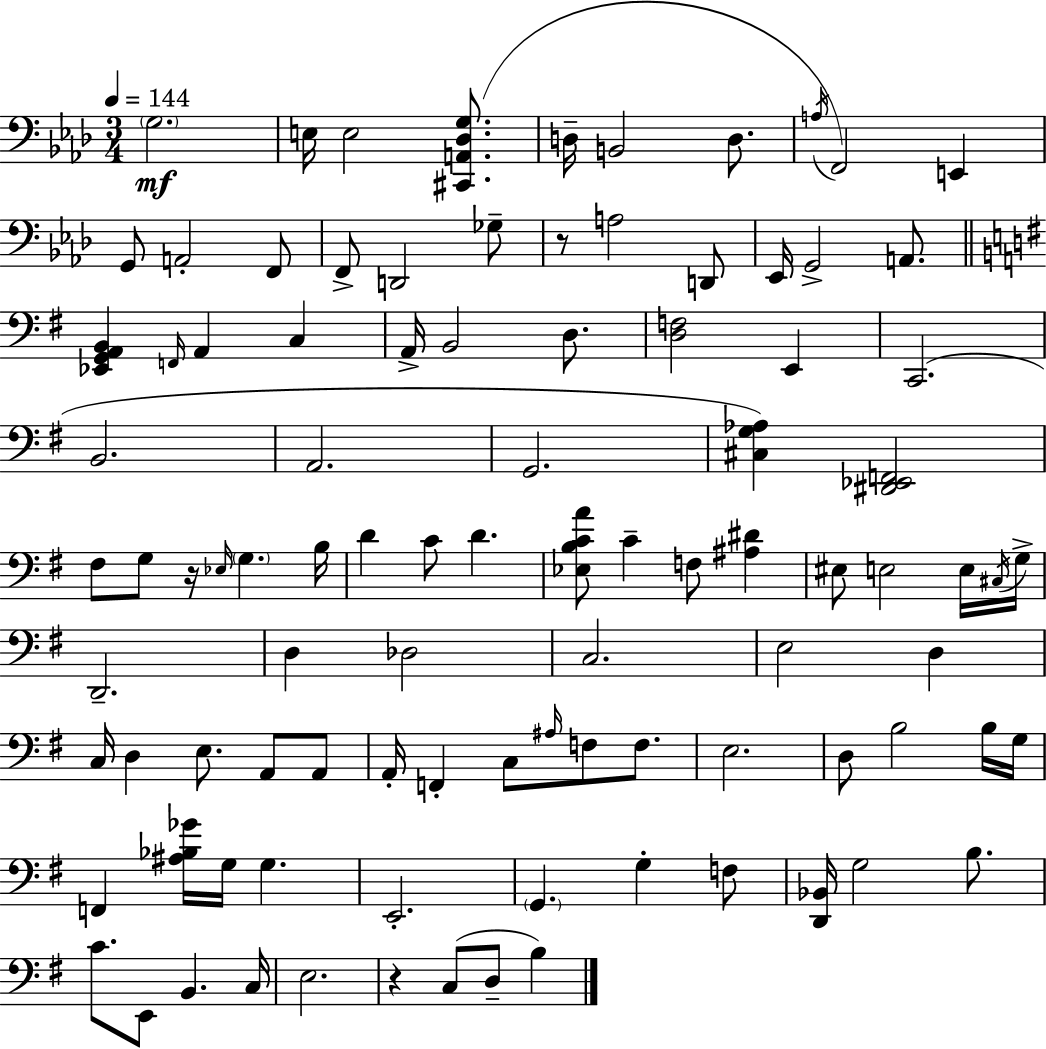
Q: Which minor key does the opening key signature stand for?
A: F minor